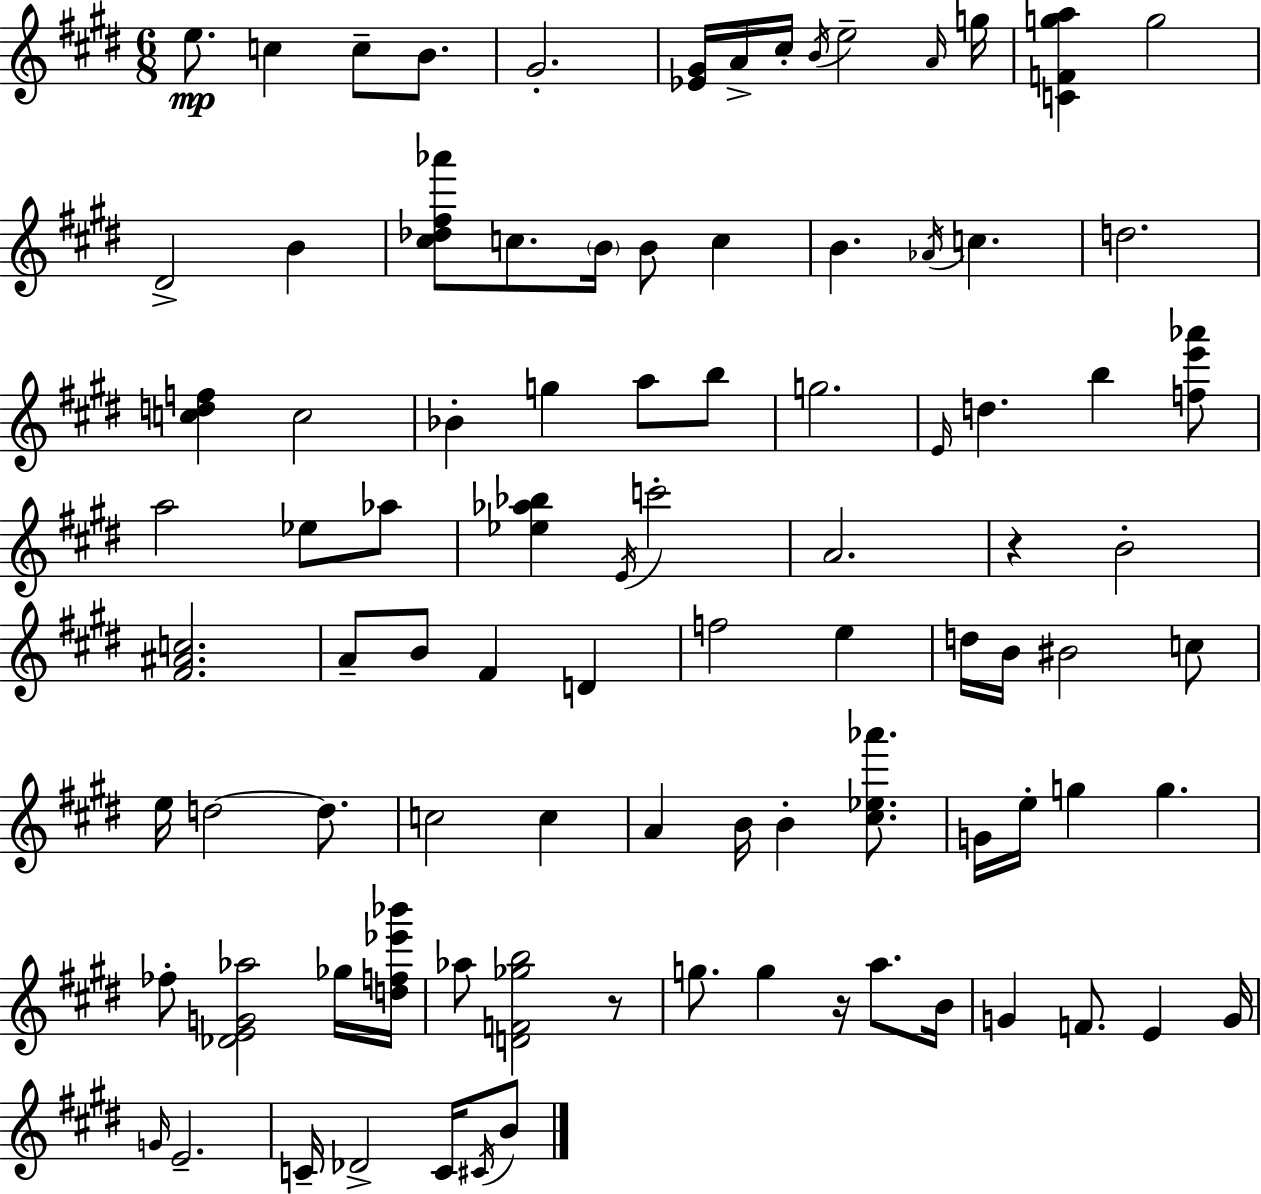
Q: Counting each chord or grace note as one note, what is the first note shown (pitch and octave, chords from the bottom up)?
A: E5